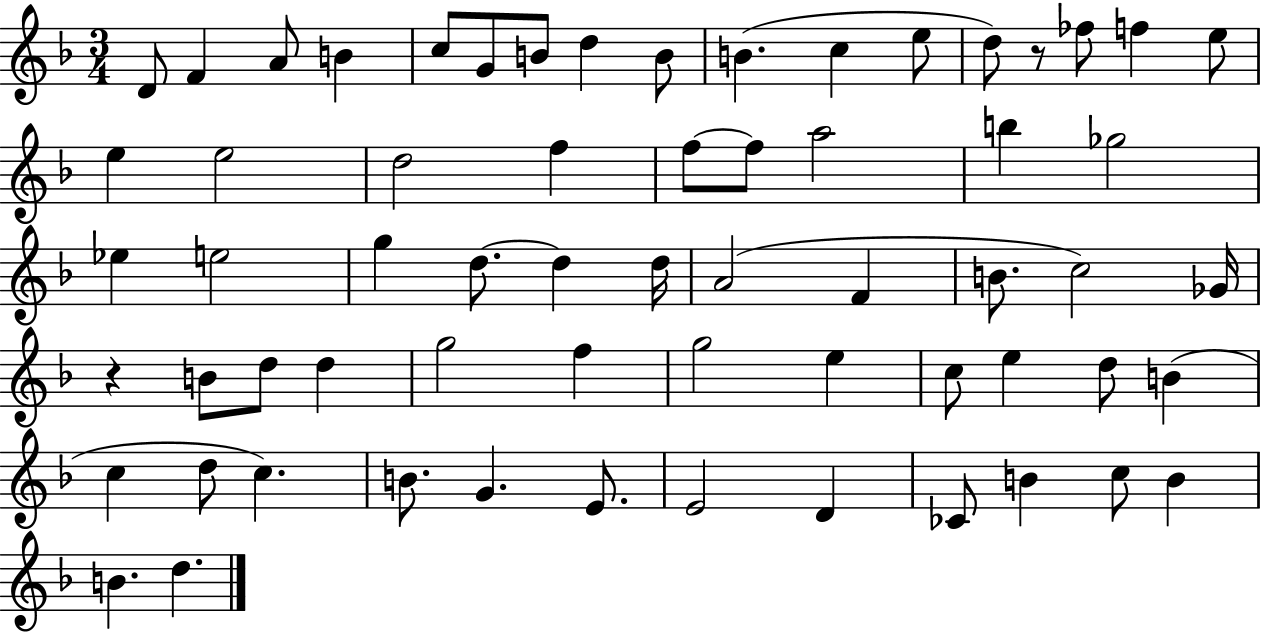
D4/e F4/q A4/e B4/q C5/e G4/e B4/e D5/q B4/e B4/q. C5/q E5/e D5/e R/e Fb5/e F5/q E5/e E5/q E5/h D5/h F5/q F5/e F5/e A5/h B5/q Gb5/h Eb5/q E5/h G5/q D5/e. D5/q D5/s A4/h F4/q B4/e. C5/h Gb4/s R/q B4/e D5/e D5/q G5/h F5/q G5/h E5/q C5/e E5/q D5/e B4/q C5/q D5/e C5/q. B4/e. G4/q. E4/e. E4/h D4/q Cb4/e B4/q C5/e B4/q B4/q. D5/q.